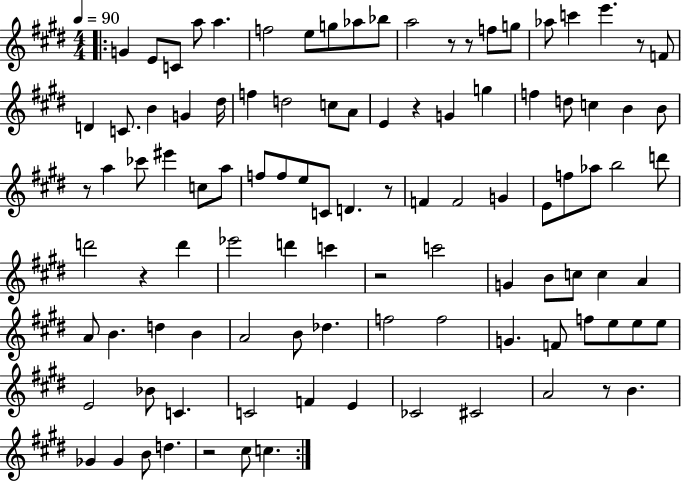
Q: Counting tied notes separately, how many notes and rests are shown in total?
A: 104